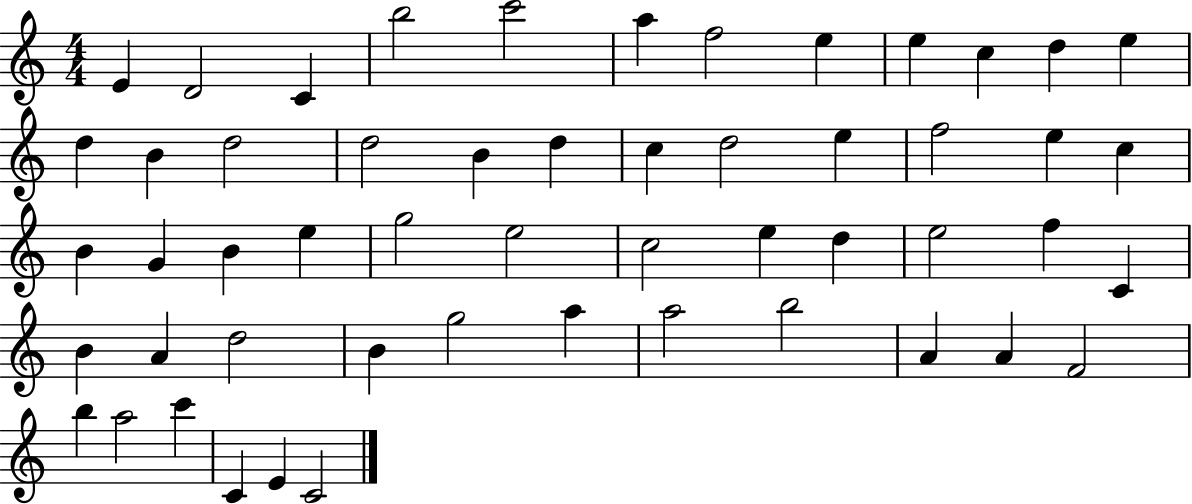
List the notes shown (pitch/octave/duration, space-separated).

E4/q D4/h C4/q B5/h C6/h A5/q F5/h E5/q E5/q C5/q D5/q E5/q D5/q B4/q D5/h D5/h B4/q D5/q C5/q D5/h E5/q F5/h E5/q C5/q B4/q G4/q B4/q E5/q G5/h E5/h C5/h E5/q D5/q E5/h F5/q C4/q B4/q A4/q D5/h B4/q G5/h A5/q A5/h B5/h A4/q A4/q F4/h B5/q A5/h C6/q C4/q E4/q C4/h